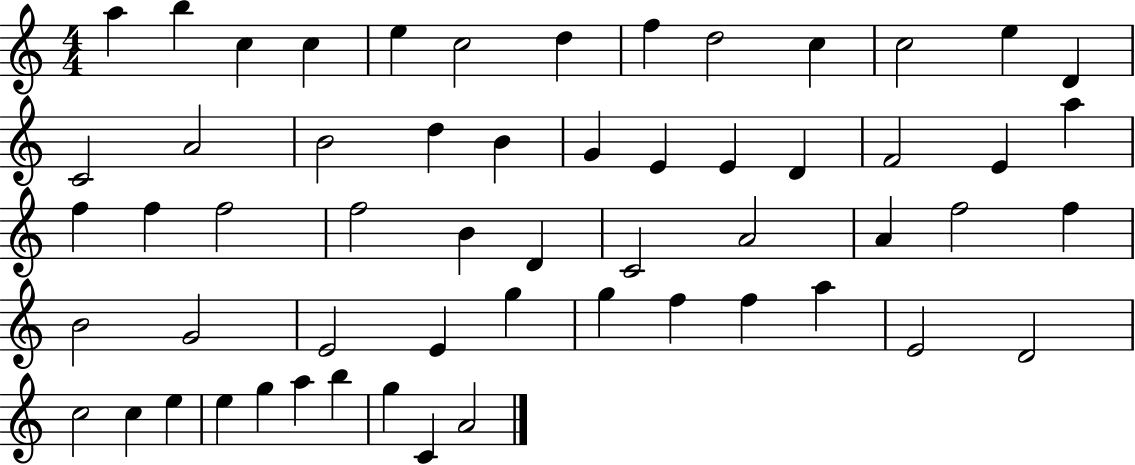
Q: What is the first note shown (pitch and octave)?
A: A5